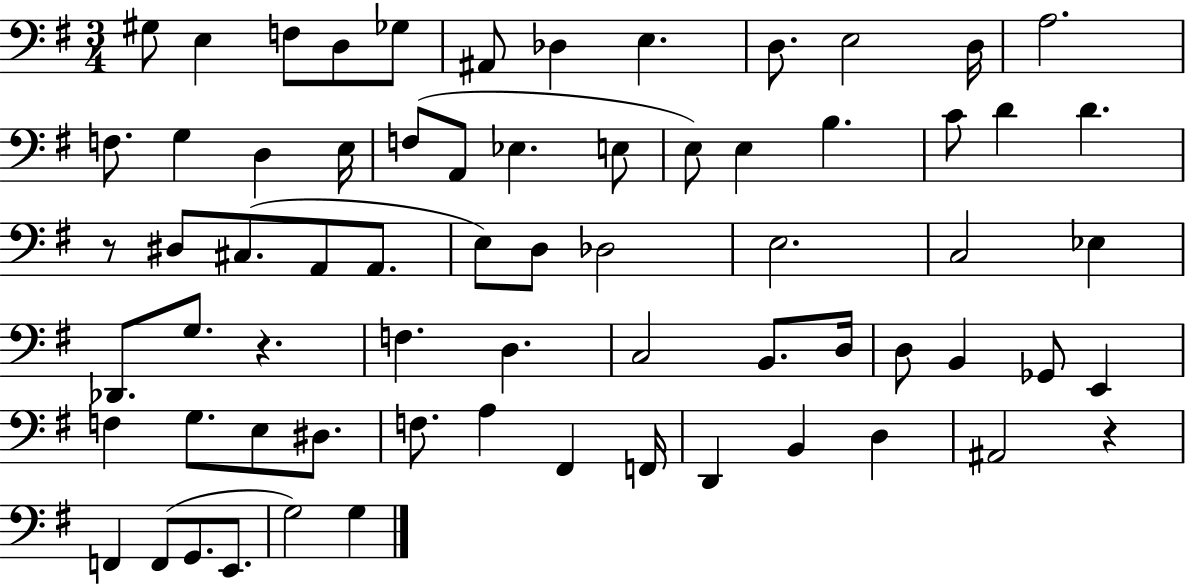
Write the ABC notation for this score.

X:1
T:
M:3/4
L:1/8
K:G clef=bass
^G, E,2 =F, D, _G, | ^A,, _D,2 E,3 | D,3/2 E,4 D,/2 | A,6 |
=F,3/2 G,2 D,2 E,/2 | (=F, A,, _E,3 =E, | E,) E,2 B,3 | C D2 D3 |
z ^D, (^C,3/2 A,, A,,3/2 | E,) D, _D,4 | E,6 | C,4 _E,2 |
_D,,3/2 G,3/2 z3 | =F,3 D,3 | C,4 B,,3/2 D,/2 | D, B,,2 _G,, E,,2 |
=F,2 G,3/2 E, ^D,3/2 | =F,3/2 A,2 ^F,,2 =F,,/2 | D,,2 B,,2 D,2 | ^A,,4 z2 |
=F,,2 (=F,, G,,3/2 E,,3/2 | G,4) G,2 |]